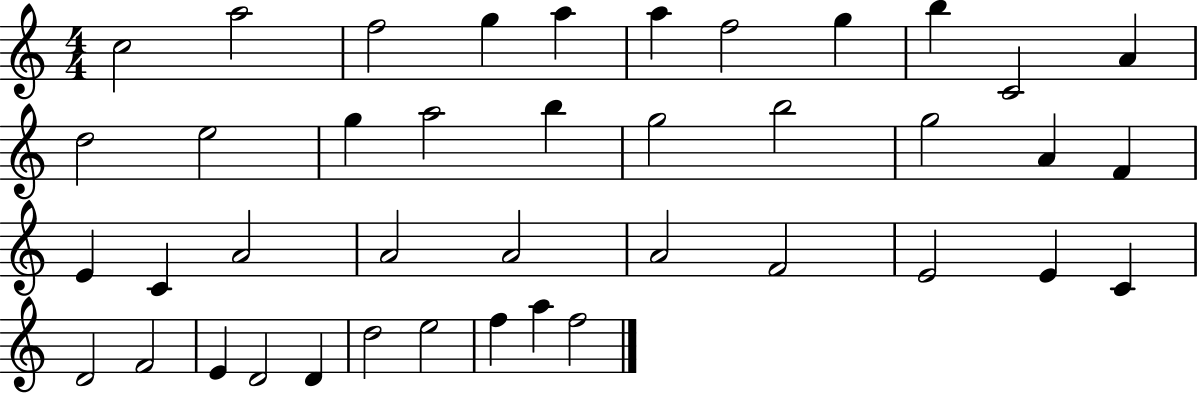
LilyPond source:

{
  \clef treble
  \numericTimeSignature
  \time 4/4
  \key c \major
  c''2 a''2 | f''2 g''4 a''4 | a''4 f''2 g''4 | b''4 c'2 a'4 | \break d''2 e''2 | g''4 a''2 b''4 | g''2 b''2 | g''2 a'4 f'4 | \break e'4 c'4 a'2 | a'2 a'2 | a'2 f'2 | e'2 e'4 c'4 | \break d'2 f'2 | e'4 d'2 d'4 | d''2 e''2 | f''4 a''4 f''2 | \break \bar "|."
}